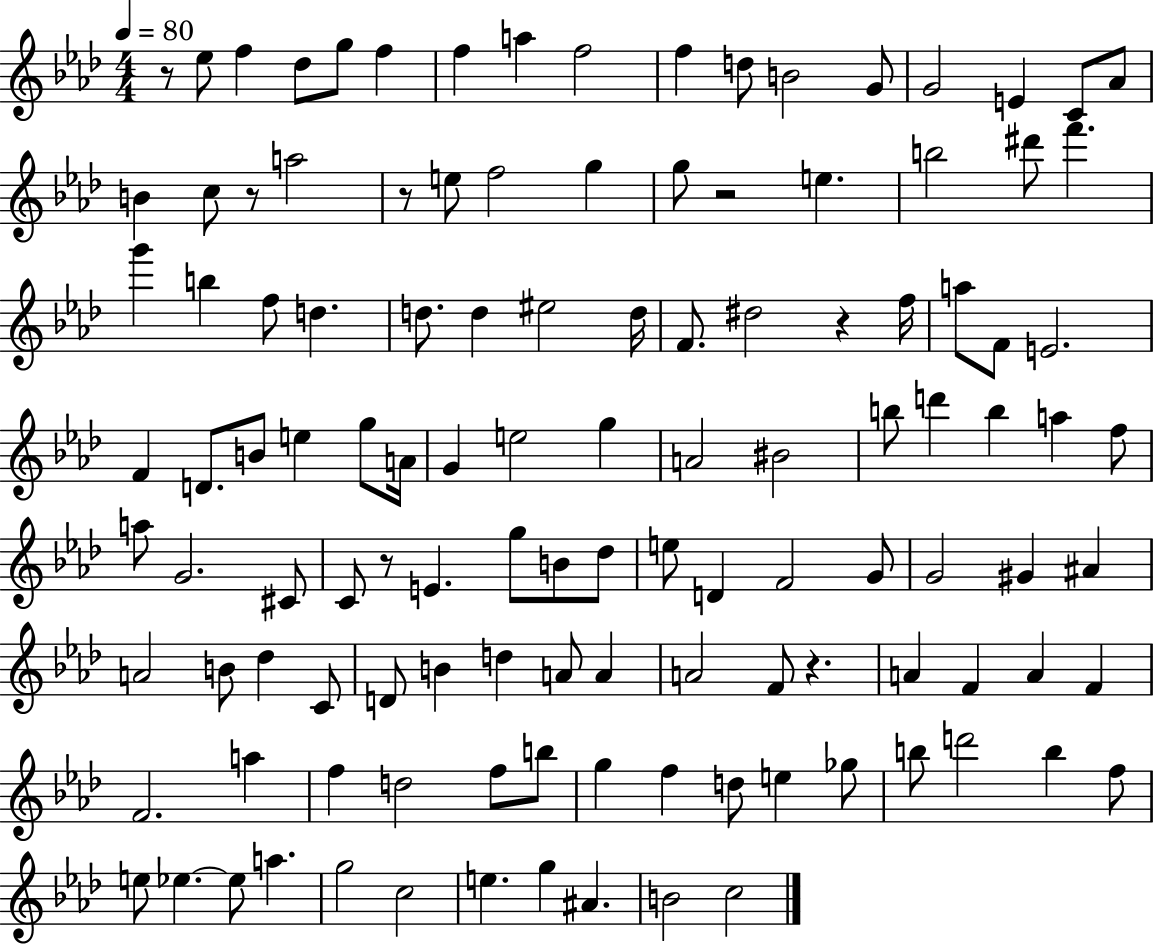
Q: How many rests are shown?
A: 7